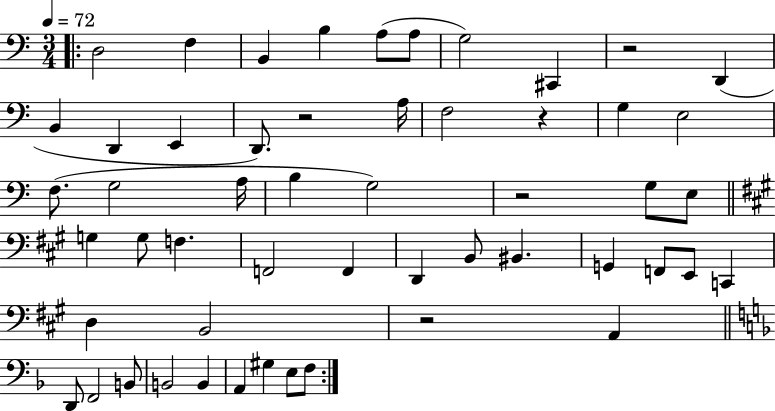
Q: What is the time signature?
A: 3/4